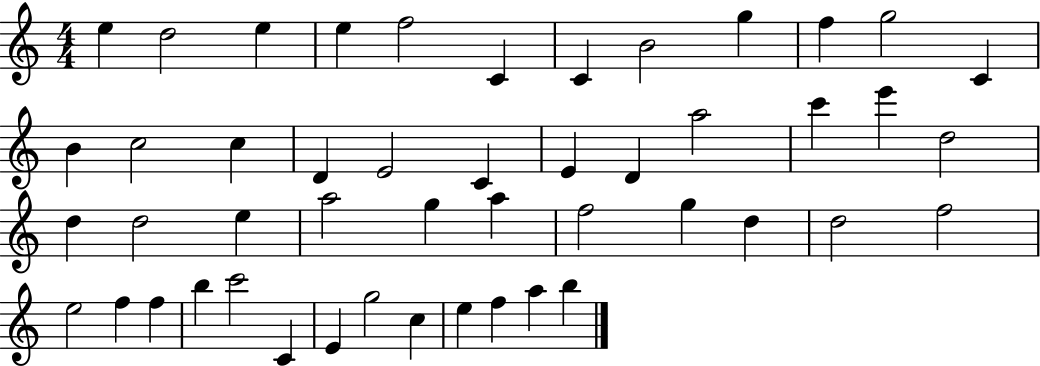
E5/q D5/h E5/q E5/q F5/h C4/q C4/q B4/h G5/q F5/q G5/h C4/q B4/q C5/h C5/q D4/q E4/h C4/q E4/q D4/q A5/h C6/q E6/q D5/h D5/q D5/h E5/q A5/h G5/q A5/q F5/h G5/q D5/q D5/h F5/h E5/h F5/q F5/q B5/q C6/h C4/q E4/q G5/h C5/q E5/q F5/q A5/q B5/q